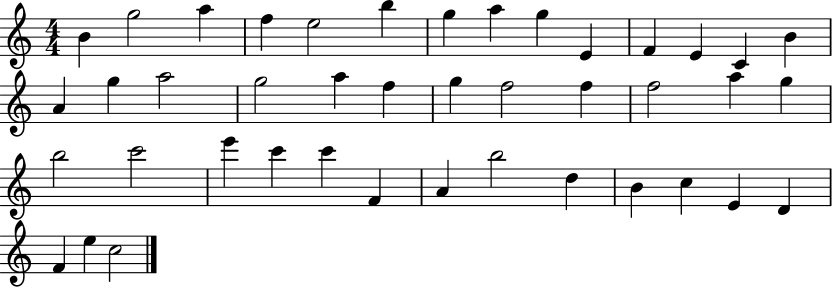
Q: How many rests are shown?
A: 0